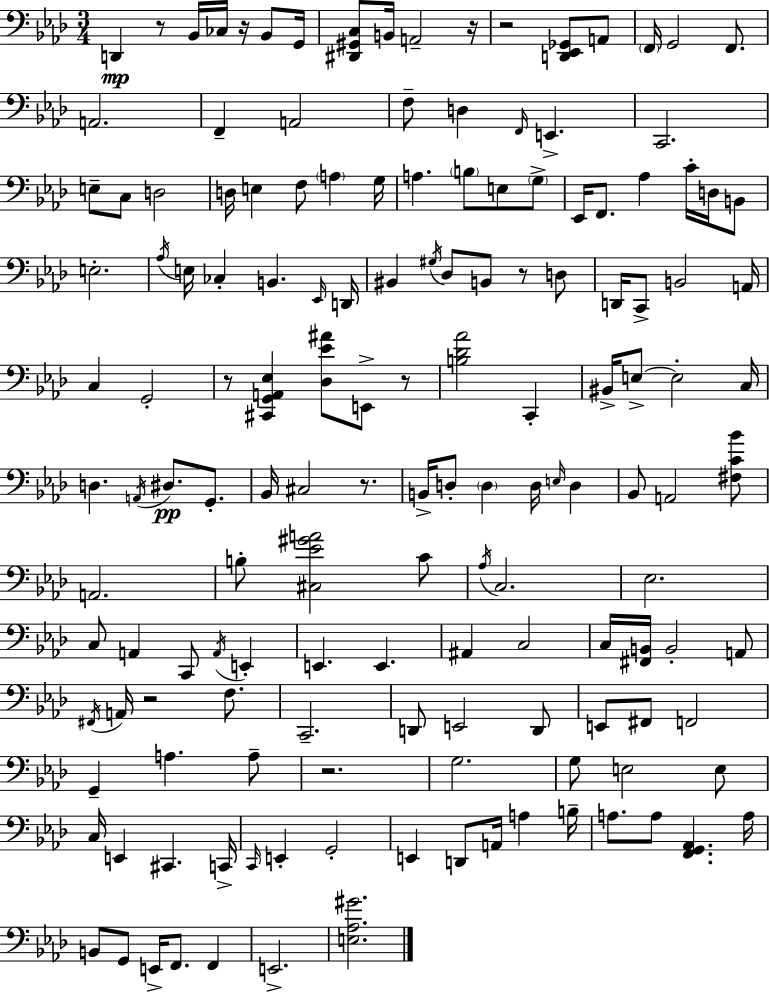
D2/q R/e Bb2/s Cb3/s R/s Bb2/e G2/s [D#2,G#2,C3]/e B2/s A2/h R/s R/h [D2,Eb2,Gb2]/e A2/e F2/s G2/h F2/e. A2/h. F2/q A2/h F3/e D3/q {F2/s} E2/q. C2/h. E3/e C3/e D3/h D3/s E3/q F3/e A3/q G3/s A3/q. B3/e E3/e G3/e Eb2/s F2/e. Ab3/q C4/s D3/s B2/e E3/h. {Ab3/s} E3/s Cb3/q B2/q. {Eb2/s} D2/s B#2/q {G#3/s} Db3/e B2/e R/e D3/e D2/s C2/e B2/h A2/s C3/q G2/h R/e [C#2,G2,A2,Eb3]/q [Db3,Eb4,A#4]/e E2/e R/e [B3,Db4,Ab4]/h C2/q B#2/s E3/e E3/h C3/s D3/q. {A2/s} D#3/e. G2/e. Bb2/s C#3/h R/e. B2/s D3/e D3/q D3/s {E3/s} D3/q Bb2/e A2/h [F#3,C4,Bb4]/e A2/h. B3/e [C#3,Eb4,G#4,A4]/h C4/e {Ab3/s} C3/h. Eb3/h. C3/e A2/q C2/e {A2/s} E2/q E2/q. E2/q. A#2/q C3/h C3/s [F#2,B2]/s B2/h A2/e {F#2/s} A2/s R/h F3/e. C2/h. D2/e E2/h D2/e E2/e F#2/e F2/h G2/q A3/q. A3/e R/h. G3/h. G3/e E3/h E3/e C3/s E2/q C#2/q. C2/s {C2/s} E2/q G2/h E2/q D2/e A2/s A3/q B3/s A3/e. A3/e [F2,G2,Ab2]/q. A3/s B2/e G2/e E2/s F2/e. F2/q E2/h. [E3,Ab3,G#4]/h.